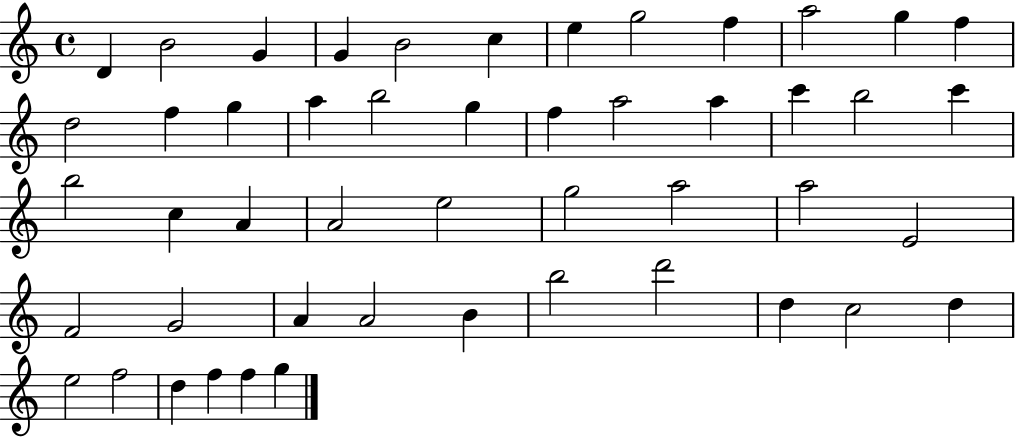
X:1
T:
M:C
L:1/8
K:C
D2 B4 G2 | G2 B4 c2 | e2 g4 f2 | a4 g2 f2 |
d4 f2 g2 | a2 b4 g2 | f2 a4 a2 | c'2 b4 c'2 |
b4 c2 A2 | A4 e4 | g4 a4 | a4 E4 |
F4 G4 | A2 A4 B2 | b4 d'4 | d2 c4 d2 |
e4 f4 | d2 f2 f2 g2 |]